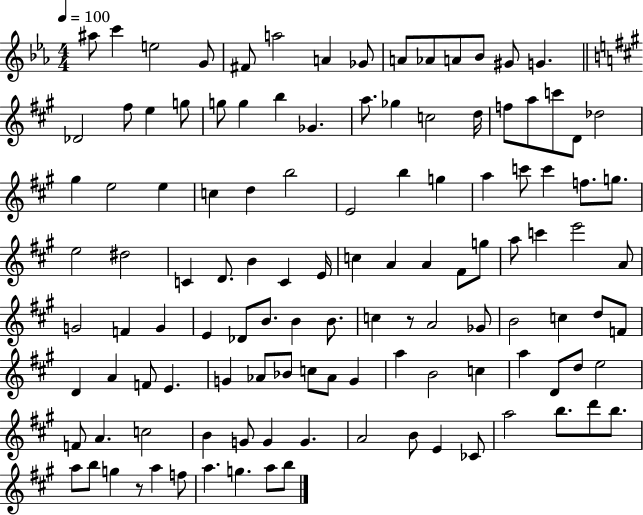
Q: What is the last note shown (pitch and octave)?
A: B5